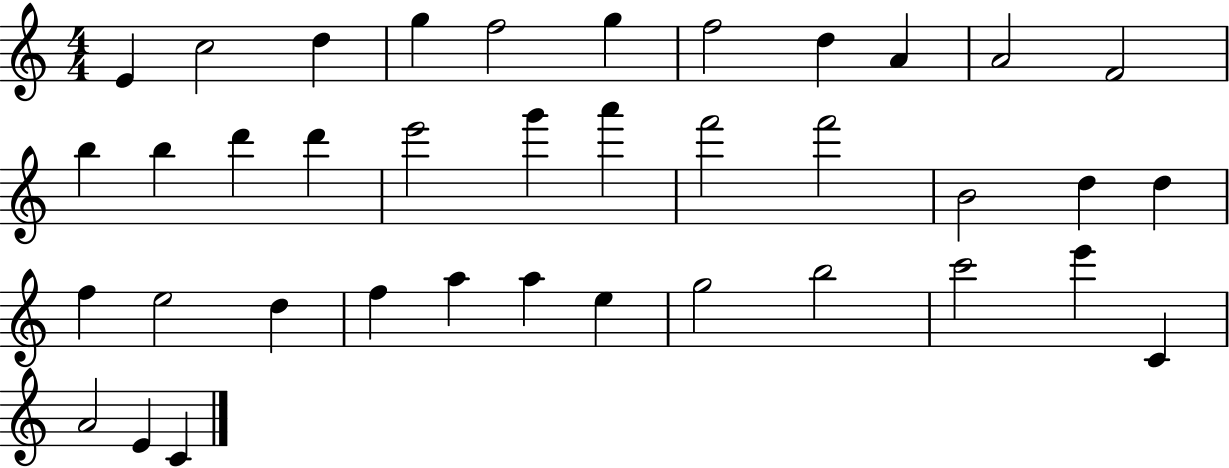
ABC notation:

X:1
T:
M:4/4
L:1/8
K:C
E2 c4 d2 | g2 f4 g2 | f4 d2 A2 | A4 F4 |
b2 b2 d'2 d'2 | e'4 g'2 a'2 | f'4 f'4 | B4 d2 d2 |
f2 e4 d2 | f2 a2 a2 e2 | g4 b4 | c'4 e'2 C2 |
A4 E2 C2 |]